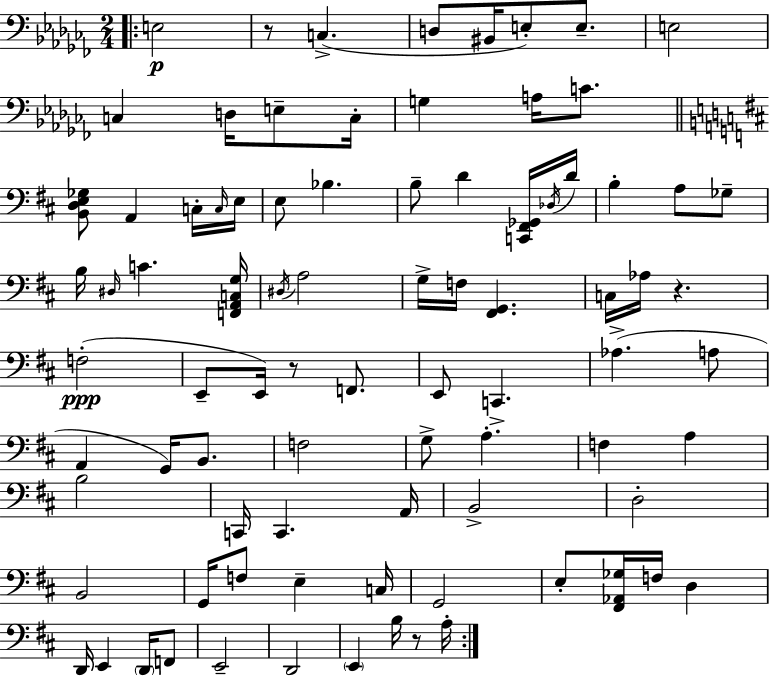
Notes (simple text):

E3/h R/e C3/q. D3/e B#2/s E3/e E3/e. E3/h C3/q D3/s E3/e C3/s G3/q A3/s C4/e. [B2,D3,E3,Gb3]/e A2/q C3/s {C3/s} E3/s E3/e Bb3/q. B3/e D4/q [C2,F#2,Gb2]/s {Db3/s} D4/s B3/q A3/e Gb3/e B3/s {D#3/s} C4/q. [F2,A2,C3,G3]/s {D#3/s} A3/h G3/s F3/s [F#2,G2]/q. C3/s Ab3/s R/q. F3/h E2/e E2/s R/e F2/e. E2/e C2/q. Ab3/q. A3/e A2/q G2/s B2/e. F3/h G3/e A3/q. F3/q A3/q B3/h C2/s C2/q. A2/s B2/h D3/h B2/h G2/s F3/e E3/q C3/s G2/h E3/e [F#2,Ab2,Gb3]/s F3/s D3/q D2/s E2/q D2/s F2/e E2/h D2/h E2/q B3/s R/e A3/s